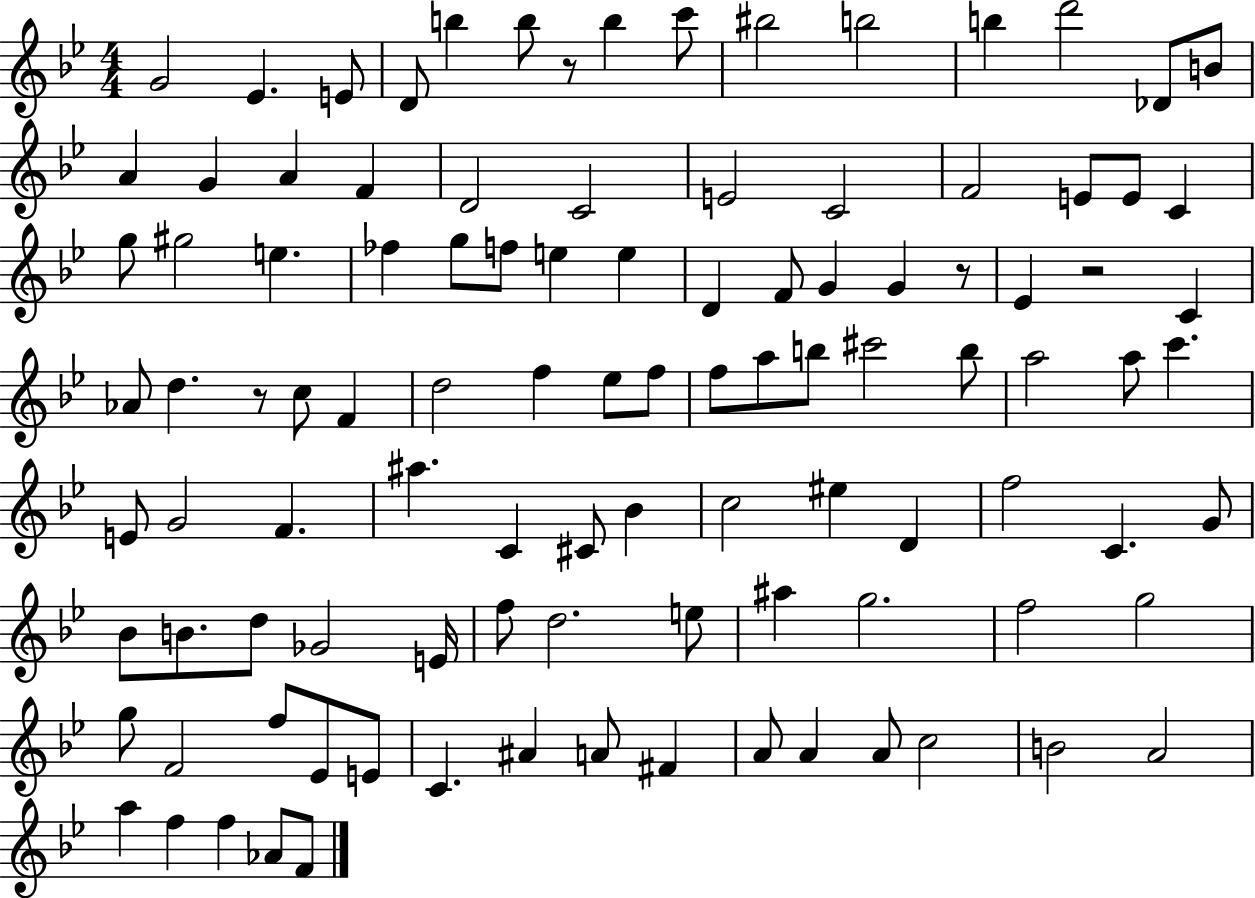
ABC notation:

X:1
T:
M:4/4
L:1/8
K:Bb
G4 E3 =E | D =b2 =b z =b2 c' | ^b4 =b4 | =b2 d'4 _D =B |
A2 G2 A2 F2 | D4 C4 | =E4 C4 | F4 =E =E C2 |
g ^g4 =e3 | _f2 g =f =e2 =e2 | D2 F G2 G2 z | E2 z4 C2 |
_A d3 z c F2 | d4 f2 e f | f a =b ^c'4 =b | a4 a c'3 |
=E G4 F3 | ^a3 C2 ^C B2 | c4 ^e2 D2 | f4 C3 G |
B =B3/2 d _G4 =E/2 | f d6 =e | ^a2 g6 | f4 g4 |
g F4 f E =E | C3 ^A2 =A ^F2 | A A2 A c4 | =B4 A4 |
a2 f2 f2 _A F |]